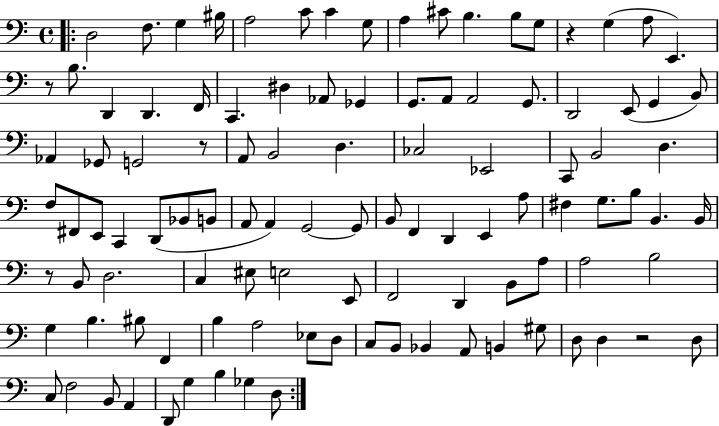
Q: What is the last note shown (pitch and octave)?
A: D3